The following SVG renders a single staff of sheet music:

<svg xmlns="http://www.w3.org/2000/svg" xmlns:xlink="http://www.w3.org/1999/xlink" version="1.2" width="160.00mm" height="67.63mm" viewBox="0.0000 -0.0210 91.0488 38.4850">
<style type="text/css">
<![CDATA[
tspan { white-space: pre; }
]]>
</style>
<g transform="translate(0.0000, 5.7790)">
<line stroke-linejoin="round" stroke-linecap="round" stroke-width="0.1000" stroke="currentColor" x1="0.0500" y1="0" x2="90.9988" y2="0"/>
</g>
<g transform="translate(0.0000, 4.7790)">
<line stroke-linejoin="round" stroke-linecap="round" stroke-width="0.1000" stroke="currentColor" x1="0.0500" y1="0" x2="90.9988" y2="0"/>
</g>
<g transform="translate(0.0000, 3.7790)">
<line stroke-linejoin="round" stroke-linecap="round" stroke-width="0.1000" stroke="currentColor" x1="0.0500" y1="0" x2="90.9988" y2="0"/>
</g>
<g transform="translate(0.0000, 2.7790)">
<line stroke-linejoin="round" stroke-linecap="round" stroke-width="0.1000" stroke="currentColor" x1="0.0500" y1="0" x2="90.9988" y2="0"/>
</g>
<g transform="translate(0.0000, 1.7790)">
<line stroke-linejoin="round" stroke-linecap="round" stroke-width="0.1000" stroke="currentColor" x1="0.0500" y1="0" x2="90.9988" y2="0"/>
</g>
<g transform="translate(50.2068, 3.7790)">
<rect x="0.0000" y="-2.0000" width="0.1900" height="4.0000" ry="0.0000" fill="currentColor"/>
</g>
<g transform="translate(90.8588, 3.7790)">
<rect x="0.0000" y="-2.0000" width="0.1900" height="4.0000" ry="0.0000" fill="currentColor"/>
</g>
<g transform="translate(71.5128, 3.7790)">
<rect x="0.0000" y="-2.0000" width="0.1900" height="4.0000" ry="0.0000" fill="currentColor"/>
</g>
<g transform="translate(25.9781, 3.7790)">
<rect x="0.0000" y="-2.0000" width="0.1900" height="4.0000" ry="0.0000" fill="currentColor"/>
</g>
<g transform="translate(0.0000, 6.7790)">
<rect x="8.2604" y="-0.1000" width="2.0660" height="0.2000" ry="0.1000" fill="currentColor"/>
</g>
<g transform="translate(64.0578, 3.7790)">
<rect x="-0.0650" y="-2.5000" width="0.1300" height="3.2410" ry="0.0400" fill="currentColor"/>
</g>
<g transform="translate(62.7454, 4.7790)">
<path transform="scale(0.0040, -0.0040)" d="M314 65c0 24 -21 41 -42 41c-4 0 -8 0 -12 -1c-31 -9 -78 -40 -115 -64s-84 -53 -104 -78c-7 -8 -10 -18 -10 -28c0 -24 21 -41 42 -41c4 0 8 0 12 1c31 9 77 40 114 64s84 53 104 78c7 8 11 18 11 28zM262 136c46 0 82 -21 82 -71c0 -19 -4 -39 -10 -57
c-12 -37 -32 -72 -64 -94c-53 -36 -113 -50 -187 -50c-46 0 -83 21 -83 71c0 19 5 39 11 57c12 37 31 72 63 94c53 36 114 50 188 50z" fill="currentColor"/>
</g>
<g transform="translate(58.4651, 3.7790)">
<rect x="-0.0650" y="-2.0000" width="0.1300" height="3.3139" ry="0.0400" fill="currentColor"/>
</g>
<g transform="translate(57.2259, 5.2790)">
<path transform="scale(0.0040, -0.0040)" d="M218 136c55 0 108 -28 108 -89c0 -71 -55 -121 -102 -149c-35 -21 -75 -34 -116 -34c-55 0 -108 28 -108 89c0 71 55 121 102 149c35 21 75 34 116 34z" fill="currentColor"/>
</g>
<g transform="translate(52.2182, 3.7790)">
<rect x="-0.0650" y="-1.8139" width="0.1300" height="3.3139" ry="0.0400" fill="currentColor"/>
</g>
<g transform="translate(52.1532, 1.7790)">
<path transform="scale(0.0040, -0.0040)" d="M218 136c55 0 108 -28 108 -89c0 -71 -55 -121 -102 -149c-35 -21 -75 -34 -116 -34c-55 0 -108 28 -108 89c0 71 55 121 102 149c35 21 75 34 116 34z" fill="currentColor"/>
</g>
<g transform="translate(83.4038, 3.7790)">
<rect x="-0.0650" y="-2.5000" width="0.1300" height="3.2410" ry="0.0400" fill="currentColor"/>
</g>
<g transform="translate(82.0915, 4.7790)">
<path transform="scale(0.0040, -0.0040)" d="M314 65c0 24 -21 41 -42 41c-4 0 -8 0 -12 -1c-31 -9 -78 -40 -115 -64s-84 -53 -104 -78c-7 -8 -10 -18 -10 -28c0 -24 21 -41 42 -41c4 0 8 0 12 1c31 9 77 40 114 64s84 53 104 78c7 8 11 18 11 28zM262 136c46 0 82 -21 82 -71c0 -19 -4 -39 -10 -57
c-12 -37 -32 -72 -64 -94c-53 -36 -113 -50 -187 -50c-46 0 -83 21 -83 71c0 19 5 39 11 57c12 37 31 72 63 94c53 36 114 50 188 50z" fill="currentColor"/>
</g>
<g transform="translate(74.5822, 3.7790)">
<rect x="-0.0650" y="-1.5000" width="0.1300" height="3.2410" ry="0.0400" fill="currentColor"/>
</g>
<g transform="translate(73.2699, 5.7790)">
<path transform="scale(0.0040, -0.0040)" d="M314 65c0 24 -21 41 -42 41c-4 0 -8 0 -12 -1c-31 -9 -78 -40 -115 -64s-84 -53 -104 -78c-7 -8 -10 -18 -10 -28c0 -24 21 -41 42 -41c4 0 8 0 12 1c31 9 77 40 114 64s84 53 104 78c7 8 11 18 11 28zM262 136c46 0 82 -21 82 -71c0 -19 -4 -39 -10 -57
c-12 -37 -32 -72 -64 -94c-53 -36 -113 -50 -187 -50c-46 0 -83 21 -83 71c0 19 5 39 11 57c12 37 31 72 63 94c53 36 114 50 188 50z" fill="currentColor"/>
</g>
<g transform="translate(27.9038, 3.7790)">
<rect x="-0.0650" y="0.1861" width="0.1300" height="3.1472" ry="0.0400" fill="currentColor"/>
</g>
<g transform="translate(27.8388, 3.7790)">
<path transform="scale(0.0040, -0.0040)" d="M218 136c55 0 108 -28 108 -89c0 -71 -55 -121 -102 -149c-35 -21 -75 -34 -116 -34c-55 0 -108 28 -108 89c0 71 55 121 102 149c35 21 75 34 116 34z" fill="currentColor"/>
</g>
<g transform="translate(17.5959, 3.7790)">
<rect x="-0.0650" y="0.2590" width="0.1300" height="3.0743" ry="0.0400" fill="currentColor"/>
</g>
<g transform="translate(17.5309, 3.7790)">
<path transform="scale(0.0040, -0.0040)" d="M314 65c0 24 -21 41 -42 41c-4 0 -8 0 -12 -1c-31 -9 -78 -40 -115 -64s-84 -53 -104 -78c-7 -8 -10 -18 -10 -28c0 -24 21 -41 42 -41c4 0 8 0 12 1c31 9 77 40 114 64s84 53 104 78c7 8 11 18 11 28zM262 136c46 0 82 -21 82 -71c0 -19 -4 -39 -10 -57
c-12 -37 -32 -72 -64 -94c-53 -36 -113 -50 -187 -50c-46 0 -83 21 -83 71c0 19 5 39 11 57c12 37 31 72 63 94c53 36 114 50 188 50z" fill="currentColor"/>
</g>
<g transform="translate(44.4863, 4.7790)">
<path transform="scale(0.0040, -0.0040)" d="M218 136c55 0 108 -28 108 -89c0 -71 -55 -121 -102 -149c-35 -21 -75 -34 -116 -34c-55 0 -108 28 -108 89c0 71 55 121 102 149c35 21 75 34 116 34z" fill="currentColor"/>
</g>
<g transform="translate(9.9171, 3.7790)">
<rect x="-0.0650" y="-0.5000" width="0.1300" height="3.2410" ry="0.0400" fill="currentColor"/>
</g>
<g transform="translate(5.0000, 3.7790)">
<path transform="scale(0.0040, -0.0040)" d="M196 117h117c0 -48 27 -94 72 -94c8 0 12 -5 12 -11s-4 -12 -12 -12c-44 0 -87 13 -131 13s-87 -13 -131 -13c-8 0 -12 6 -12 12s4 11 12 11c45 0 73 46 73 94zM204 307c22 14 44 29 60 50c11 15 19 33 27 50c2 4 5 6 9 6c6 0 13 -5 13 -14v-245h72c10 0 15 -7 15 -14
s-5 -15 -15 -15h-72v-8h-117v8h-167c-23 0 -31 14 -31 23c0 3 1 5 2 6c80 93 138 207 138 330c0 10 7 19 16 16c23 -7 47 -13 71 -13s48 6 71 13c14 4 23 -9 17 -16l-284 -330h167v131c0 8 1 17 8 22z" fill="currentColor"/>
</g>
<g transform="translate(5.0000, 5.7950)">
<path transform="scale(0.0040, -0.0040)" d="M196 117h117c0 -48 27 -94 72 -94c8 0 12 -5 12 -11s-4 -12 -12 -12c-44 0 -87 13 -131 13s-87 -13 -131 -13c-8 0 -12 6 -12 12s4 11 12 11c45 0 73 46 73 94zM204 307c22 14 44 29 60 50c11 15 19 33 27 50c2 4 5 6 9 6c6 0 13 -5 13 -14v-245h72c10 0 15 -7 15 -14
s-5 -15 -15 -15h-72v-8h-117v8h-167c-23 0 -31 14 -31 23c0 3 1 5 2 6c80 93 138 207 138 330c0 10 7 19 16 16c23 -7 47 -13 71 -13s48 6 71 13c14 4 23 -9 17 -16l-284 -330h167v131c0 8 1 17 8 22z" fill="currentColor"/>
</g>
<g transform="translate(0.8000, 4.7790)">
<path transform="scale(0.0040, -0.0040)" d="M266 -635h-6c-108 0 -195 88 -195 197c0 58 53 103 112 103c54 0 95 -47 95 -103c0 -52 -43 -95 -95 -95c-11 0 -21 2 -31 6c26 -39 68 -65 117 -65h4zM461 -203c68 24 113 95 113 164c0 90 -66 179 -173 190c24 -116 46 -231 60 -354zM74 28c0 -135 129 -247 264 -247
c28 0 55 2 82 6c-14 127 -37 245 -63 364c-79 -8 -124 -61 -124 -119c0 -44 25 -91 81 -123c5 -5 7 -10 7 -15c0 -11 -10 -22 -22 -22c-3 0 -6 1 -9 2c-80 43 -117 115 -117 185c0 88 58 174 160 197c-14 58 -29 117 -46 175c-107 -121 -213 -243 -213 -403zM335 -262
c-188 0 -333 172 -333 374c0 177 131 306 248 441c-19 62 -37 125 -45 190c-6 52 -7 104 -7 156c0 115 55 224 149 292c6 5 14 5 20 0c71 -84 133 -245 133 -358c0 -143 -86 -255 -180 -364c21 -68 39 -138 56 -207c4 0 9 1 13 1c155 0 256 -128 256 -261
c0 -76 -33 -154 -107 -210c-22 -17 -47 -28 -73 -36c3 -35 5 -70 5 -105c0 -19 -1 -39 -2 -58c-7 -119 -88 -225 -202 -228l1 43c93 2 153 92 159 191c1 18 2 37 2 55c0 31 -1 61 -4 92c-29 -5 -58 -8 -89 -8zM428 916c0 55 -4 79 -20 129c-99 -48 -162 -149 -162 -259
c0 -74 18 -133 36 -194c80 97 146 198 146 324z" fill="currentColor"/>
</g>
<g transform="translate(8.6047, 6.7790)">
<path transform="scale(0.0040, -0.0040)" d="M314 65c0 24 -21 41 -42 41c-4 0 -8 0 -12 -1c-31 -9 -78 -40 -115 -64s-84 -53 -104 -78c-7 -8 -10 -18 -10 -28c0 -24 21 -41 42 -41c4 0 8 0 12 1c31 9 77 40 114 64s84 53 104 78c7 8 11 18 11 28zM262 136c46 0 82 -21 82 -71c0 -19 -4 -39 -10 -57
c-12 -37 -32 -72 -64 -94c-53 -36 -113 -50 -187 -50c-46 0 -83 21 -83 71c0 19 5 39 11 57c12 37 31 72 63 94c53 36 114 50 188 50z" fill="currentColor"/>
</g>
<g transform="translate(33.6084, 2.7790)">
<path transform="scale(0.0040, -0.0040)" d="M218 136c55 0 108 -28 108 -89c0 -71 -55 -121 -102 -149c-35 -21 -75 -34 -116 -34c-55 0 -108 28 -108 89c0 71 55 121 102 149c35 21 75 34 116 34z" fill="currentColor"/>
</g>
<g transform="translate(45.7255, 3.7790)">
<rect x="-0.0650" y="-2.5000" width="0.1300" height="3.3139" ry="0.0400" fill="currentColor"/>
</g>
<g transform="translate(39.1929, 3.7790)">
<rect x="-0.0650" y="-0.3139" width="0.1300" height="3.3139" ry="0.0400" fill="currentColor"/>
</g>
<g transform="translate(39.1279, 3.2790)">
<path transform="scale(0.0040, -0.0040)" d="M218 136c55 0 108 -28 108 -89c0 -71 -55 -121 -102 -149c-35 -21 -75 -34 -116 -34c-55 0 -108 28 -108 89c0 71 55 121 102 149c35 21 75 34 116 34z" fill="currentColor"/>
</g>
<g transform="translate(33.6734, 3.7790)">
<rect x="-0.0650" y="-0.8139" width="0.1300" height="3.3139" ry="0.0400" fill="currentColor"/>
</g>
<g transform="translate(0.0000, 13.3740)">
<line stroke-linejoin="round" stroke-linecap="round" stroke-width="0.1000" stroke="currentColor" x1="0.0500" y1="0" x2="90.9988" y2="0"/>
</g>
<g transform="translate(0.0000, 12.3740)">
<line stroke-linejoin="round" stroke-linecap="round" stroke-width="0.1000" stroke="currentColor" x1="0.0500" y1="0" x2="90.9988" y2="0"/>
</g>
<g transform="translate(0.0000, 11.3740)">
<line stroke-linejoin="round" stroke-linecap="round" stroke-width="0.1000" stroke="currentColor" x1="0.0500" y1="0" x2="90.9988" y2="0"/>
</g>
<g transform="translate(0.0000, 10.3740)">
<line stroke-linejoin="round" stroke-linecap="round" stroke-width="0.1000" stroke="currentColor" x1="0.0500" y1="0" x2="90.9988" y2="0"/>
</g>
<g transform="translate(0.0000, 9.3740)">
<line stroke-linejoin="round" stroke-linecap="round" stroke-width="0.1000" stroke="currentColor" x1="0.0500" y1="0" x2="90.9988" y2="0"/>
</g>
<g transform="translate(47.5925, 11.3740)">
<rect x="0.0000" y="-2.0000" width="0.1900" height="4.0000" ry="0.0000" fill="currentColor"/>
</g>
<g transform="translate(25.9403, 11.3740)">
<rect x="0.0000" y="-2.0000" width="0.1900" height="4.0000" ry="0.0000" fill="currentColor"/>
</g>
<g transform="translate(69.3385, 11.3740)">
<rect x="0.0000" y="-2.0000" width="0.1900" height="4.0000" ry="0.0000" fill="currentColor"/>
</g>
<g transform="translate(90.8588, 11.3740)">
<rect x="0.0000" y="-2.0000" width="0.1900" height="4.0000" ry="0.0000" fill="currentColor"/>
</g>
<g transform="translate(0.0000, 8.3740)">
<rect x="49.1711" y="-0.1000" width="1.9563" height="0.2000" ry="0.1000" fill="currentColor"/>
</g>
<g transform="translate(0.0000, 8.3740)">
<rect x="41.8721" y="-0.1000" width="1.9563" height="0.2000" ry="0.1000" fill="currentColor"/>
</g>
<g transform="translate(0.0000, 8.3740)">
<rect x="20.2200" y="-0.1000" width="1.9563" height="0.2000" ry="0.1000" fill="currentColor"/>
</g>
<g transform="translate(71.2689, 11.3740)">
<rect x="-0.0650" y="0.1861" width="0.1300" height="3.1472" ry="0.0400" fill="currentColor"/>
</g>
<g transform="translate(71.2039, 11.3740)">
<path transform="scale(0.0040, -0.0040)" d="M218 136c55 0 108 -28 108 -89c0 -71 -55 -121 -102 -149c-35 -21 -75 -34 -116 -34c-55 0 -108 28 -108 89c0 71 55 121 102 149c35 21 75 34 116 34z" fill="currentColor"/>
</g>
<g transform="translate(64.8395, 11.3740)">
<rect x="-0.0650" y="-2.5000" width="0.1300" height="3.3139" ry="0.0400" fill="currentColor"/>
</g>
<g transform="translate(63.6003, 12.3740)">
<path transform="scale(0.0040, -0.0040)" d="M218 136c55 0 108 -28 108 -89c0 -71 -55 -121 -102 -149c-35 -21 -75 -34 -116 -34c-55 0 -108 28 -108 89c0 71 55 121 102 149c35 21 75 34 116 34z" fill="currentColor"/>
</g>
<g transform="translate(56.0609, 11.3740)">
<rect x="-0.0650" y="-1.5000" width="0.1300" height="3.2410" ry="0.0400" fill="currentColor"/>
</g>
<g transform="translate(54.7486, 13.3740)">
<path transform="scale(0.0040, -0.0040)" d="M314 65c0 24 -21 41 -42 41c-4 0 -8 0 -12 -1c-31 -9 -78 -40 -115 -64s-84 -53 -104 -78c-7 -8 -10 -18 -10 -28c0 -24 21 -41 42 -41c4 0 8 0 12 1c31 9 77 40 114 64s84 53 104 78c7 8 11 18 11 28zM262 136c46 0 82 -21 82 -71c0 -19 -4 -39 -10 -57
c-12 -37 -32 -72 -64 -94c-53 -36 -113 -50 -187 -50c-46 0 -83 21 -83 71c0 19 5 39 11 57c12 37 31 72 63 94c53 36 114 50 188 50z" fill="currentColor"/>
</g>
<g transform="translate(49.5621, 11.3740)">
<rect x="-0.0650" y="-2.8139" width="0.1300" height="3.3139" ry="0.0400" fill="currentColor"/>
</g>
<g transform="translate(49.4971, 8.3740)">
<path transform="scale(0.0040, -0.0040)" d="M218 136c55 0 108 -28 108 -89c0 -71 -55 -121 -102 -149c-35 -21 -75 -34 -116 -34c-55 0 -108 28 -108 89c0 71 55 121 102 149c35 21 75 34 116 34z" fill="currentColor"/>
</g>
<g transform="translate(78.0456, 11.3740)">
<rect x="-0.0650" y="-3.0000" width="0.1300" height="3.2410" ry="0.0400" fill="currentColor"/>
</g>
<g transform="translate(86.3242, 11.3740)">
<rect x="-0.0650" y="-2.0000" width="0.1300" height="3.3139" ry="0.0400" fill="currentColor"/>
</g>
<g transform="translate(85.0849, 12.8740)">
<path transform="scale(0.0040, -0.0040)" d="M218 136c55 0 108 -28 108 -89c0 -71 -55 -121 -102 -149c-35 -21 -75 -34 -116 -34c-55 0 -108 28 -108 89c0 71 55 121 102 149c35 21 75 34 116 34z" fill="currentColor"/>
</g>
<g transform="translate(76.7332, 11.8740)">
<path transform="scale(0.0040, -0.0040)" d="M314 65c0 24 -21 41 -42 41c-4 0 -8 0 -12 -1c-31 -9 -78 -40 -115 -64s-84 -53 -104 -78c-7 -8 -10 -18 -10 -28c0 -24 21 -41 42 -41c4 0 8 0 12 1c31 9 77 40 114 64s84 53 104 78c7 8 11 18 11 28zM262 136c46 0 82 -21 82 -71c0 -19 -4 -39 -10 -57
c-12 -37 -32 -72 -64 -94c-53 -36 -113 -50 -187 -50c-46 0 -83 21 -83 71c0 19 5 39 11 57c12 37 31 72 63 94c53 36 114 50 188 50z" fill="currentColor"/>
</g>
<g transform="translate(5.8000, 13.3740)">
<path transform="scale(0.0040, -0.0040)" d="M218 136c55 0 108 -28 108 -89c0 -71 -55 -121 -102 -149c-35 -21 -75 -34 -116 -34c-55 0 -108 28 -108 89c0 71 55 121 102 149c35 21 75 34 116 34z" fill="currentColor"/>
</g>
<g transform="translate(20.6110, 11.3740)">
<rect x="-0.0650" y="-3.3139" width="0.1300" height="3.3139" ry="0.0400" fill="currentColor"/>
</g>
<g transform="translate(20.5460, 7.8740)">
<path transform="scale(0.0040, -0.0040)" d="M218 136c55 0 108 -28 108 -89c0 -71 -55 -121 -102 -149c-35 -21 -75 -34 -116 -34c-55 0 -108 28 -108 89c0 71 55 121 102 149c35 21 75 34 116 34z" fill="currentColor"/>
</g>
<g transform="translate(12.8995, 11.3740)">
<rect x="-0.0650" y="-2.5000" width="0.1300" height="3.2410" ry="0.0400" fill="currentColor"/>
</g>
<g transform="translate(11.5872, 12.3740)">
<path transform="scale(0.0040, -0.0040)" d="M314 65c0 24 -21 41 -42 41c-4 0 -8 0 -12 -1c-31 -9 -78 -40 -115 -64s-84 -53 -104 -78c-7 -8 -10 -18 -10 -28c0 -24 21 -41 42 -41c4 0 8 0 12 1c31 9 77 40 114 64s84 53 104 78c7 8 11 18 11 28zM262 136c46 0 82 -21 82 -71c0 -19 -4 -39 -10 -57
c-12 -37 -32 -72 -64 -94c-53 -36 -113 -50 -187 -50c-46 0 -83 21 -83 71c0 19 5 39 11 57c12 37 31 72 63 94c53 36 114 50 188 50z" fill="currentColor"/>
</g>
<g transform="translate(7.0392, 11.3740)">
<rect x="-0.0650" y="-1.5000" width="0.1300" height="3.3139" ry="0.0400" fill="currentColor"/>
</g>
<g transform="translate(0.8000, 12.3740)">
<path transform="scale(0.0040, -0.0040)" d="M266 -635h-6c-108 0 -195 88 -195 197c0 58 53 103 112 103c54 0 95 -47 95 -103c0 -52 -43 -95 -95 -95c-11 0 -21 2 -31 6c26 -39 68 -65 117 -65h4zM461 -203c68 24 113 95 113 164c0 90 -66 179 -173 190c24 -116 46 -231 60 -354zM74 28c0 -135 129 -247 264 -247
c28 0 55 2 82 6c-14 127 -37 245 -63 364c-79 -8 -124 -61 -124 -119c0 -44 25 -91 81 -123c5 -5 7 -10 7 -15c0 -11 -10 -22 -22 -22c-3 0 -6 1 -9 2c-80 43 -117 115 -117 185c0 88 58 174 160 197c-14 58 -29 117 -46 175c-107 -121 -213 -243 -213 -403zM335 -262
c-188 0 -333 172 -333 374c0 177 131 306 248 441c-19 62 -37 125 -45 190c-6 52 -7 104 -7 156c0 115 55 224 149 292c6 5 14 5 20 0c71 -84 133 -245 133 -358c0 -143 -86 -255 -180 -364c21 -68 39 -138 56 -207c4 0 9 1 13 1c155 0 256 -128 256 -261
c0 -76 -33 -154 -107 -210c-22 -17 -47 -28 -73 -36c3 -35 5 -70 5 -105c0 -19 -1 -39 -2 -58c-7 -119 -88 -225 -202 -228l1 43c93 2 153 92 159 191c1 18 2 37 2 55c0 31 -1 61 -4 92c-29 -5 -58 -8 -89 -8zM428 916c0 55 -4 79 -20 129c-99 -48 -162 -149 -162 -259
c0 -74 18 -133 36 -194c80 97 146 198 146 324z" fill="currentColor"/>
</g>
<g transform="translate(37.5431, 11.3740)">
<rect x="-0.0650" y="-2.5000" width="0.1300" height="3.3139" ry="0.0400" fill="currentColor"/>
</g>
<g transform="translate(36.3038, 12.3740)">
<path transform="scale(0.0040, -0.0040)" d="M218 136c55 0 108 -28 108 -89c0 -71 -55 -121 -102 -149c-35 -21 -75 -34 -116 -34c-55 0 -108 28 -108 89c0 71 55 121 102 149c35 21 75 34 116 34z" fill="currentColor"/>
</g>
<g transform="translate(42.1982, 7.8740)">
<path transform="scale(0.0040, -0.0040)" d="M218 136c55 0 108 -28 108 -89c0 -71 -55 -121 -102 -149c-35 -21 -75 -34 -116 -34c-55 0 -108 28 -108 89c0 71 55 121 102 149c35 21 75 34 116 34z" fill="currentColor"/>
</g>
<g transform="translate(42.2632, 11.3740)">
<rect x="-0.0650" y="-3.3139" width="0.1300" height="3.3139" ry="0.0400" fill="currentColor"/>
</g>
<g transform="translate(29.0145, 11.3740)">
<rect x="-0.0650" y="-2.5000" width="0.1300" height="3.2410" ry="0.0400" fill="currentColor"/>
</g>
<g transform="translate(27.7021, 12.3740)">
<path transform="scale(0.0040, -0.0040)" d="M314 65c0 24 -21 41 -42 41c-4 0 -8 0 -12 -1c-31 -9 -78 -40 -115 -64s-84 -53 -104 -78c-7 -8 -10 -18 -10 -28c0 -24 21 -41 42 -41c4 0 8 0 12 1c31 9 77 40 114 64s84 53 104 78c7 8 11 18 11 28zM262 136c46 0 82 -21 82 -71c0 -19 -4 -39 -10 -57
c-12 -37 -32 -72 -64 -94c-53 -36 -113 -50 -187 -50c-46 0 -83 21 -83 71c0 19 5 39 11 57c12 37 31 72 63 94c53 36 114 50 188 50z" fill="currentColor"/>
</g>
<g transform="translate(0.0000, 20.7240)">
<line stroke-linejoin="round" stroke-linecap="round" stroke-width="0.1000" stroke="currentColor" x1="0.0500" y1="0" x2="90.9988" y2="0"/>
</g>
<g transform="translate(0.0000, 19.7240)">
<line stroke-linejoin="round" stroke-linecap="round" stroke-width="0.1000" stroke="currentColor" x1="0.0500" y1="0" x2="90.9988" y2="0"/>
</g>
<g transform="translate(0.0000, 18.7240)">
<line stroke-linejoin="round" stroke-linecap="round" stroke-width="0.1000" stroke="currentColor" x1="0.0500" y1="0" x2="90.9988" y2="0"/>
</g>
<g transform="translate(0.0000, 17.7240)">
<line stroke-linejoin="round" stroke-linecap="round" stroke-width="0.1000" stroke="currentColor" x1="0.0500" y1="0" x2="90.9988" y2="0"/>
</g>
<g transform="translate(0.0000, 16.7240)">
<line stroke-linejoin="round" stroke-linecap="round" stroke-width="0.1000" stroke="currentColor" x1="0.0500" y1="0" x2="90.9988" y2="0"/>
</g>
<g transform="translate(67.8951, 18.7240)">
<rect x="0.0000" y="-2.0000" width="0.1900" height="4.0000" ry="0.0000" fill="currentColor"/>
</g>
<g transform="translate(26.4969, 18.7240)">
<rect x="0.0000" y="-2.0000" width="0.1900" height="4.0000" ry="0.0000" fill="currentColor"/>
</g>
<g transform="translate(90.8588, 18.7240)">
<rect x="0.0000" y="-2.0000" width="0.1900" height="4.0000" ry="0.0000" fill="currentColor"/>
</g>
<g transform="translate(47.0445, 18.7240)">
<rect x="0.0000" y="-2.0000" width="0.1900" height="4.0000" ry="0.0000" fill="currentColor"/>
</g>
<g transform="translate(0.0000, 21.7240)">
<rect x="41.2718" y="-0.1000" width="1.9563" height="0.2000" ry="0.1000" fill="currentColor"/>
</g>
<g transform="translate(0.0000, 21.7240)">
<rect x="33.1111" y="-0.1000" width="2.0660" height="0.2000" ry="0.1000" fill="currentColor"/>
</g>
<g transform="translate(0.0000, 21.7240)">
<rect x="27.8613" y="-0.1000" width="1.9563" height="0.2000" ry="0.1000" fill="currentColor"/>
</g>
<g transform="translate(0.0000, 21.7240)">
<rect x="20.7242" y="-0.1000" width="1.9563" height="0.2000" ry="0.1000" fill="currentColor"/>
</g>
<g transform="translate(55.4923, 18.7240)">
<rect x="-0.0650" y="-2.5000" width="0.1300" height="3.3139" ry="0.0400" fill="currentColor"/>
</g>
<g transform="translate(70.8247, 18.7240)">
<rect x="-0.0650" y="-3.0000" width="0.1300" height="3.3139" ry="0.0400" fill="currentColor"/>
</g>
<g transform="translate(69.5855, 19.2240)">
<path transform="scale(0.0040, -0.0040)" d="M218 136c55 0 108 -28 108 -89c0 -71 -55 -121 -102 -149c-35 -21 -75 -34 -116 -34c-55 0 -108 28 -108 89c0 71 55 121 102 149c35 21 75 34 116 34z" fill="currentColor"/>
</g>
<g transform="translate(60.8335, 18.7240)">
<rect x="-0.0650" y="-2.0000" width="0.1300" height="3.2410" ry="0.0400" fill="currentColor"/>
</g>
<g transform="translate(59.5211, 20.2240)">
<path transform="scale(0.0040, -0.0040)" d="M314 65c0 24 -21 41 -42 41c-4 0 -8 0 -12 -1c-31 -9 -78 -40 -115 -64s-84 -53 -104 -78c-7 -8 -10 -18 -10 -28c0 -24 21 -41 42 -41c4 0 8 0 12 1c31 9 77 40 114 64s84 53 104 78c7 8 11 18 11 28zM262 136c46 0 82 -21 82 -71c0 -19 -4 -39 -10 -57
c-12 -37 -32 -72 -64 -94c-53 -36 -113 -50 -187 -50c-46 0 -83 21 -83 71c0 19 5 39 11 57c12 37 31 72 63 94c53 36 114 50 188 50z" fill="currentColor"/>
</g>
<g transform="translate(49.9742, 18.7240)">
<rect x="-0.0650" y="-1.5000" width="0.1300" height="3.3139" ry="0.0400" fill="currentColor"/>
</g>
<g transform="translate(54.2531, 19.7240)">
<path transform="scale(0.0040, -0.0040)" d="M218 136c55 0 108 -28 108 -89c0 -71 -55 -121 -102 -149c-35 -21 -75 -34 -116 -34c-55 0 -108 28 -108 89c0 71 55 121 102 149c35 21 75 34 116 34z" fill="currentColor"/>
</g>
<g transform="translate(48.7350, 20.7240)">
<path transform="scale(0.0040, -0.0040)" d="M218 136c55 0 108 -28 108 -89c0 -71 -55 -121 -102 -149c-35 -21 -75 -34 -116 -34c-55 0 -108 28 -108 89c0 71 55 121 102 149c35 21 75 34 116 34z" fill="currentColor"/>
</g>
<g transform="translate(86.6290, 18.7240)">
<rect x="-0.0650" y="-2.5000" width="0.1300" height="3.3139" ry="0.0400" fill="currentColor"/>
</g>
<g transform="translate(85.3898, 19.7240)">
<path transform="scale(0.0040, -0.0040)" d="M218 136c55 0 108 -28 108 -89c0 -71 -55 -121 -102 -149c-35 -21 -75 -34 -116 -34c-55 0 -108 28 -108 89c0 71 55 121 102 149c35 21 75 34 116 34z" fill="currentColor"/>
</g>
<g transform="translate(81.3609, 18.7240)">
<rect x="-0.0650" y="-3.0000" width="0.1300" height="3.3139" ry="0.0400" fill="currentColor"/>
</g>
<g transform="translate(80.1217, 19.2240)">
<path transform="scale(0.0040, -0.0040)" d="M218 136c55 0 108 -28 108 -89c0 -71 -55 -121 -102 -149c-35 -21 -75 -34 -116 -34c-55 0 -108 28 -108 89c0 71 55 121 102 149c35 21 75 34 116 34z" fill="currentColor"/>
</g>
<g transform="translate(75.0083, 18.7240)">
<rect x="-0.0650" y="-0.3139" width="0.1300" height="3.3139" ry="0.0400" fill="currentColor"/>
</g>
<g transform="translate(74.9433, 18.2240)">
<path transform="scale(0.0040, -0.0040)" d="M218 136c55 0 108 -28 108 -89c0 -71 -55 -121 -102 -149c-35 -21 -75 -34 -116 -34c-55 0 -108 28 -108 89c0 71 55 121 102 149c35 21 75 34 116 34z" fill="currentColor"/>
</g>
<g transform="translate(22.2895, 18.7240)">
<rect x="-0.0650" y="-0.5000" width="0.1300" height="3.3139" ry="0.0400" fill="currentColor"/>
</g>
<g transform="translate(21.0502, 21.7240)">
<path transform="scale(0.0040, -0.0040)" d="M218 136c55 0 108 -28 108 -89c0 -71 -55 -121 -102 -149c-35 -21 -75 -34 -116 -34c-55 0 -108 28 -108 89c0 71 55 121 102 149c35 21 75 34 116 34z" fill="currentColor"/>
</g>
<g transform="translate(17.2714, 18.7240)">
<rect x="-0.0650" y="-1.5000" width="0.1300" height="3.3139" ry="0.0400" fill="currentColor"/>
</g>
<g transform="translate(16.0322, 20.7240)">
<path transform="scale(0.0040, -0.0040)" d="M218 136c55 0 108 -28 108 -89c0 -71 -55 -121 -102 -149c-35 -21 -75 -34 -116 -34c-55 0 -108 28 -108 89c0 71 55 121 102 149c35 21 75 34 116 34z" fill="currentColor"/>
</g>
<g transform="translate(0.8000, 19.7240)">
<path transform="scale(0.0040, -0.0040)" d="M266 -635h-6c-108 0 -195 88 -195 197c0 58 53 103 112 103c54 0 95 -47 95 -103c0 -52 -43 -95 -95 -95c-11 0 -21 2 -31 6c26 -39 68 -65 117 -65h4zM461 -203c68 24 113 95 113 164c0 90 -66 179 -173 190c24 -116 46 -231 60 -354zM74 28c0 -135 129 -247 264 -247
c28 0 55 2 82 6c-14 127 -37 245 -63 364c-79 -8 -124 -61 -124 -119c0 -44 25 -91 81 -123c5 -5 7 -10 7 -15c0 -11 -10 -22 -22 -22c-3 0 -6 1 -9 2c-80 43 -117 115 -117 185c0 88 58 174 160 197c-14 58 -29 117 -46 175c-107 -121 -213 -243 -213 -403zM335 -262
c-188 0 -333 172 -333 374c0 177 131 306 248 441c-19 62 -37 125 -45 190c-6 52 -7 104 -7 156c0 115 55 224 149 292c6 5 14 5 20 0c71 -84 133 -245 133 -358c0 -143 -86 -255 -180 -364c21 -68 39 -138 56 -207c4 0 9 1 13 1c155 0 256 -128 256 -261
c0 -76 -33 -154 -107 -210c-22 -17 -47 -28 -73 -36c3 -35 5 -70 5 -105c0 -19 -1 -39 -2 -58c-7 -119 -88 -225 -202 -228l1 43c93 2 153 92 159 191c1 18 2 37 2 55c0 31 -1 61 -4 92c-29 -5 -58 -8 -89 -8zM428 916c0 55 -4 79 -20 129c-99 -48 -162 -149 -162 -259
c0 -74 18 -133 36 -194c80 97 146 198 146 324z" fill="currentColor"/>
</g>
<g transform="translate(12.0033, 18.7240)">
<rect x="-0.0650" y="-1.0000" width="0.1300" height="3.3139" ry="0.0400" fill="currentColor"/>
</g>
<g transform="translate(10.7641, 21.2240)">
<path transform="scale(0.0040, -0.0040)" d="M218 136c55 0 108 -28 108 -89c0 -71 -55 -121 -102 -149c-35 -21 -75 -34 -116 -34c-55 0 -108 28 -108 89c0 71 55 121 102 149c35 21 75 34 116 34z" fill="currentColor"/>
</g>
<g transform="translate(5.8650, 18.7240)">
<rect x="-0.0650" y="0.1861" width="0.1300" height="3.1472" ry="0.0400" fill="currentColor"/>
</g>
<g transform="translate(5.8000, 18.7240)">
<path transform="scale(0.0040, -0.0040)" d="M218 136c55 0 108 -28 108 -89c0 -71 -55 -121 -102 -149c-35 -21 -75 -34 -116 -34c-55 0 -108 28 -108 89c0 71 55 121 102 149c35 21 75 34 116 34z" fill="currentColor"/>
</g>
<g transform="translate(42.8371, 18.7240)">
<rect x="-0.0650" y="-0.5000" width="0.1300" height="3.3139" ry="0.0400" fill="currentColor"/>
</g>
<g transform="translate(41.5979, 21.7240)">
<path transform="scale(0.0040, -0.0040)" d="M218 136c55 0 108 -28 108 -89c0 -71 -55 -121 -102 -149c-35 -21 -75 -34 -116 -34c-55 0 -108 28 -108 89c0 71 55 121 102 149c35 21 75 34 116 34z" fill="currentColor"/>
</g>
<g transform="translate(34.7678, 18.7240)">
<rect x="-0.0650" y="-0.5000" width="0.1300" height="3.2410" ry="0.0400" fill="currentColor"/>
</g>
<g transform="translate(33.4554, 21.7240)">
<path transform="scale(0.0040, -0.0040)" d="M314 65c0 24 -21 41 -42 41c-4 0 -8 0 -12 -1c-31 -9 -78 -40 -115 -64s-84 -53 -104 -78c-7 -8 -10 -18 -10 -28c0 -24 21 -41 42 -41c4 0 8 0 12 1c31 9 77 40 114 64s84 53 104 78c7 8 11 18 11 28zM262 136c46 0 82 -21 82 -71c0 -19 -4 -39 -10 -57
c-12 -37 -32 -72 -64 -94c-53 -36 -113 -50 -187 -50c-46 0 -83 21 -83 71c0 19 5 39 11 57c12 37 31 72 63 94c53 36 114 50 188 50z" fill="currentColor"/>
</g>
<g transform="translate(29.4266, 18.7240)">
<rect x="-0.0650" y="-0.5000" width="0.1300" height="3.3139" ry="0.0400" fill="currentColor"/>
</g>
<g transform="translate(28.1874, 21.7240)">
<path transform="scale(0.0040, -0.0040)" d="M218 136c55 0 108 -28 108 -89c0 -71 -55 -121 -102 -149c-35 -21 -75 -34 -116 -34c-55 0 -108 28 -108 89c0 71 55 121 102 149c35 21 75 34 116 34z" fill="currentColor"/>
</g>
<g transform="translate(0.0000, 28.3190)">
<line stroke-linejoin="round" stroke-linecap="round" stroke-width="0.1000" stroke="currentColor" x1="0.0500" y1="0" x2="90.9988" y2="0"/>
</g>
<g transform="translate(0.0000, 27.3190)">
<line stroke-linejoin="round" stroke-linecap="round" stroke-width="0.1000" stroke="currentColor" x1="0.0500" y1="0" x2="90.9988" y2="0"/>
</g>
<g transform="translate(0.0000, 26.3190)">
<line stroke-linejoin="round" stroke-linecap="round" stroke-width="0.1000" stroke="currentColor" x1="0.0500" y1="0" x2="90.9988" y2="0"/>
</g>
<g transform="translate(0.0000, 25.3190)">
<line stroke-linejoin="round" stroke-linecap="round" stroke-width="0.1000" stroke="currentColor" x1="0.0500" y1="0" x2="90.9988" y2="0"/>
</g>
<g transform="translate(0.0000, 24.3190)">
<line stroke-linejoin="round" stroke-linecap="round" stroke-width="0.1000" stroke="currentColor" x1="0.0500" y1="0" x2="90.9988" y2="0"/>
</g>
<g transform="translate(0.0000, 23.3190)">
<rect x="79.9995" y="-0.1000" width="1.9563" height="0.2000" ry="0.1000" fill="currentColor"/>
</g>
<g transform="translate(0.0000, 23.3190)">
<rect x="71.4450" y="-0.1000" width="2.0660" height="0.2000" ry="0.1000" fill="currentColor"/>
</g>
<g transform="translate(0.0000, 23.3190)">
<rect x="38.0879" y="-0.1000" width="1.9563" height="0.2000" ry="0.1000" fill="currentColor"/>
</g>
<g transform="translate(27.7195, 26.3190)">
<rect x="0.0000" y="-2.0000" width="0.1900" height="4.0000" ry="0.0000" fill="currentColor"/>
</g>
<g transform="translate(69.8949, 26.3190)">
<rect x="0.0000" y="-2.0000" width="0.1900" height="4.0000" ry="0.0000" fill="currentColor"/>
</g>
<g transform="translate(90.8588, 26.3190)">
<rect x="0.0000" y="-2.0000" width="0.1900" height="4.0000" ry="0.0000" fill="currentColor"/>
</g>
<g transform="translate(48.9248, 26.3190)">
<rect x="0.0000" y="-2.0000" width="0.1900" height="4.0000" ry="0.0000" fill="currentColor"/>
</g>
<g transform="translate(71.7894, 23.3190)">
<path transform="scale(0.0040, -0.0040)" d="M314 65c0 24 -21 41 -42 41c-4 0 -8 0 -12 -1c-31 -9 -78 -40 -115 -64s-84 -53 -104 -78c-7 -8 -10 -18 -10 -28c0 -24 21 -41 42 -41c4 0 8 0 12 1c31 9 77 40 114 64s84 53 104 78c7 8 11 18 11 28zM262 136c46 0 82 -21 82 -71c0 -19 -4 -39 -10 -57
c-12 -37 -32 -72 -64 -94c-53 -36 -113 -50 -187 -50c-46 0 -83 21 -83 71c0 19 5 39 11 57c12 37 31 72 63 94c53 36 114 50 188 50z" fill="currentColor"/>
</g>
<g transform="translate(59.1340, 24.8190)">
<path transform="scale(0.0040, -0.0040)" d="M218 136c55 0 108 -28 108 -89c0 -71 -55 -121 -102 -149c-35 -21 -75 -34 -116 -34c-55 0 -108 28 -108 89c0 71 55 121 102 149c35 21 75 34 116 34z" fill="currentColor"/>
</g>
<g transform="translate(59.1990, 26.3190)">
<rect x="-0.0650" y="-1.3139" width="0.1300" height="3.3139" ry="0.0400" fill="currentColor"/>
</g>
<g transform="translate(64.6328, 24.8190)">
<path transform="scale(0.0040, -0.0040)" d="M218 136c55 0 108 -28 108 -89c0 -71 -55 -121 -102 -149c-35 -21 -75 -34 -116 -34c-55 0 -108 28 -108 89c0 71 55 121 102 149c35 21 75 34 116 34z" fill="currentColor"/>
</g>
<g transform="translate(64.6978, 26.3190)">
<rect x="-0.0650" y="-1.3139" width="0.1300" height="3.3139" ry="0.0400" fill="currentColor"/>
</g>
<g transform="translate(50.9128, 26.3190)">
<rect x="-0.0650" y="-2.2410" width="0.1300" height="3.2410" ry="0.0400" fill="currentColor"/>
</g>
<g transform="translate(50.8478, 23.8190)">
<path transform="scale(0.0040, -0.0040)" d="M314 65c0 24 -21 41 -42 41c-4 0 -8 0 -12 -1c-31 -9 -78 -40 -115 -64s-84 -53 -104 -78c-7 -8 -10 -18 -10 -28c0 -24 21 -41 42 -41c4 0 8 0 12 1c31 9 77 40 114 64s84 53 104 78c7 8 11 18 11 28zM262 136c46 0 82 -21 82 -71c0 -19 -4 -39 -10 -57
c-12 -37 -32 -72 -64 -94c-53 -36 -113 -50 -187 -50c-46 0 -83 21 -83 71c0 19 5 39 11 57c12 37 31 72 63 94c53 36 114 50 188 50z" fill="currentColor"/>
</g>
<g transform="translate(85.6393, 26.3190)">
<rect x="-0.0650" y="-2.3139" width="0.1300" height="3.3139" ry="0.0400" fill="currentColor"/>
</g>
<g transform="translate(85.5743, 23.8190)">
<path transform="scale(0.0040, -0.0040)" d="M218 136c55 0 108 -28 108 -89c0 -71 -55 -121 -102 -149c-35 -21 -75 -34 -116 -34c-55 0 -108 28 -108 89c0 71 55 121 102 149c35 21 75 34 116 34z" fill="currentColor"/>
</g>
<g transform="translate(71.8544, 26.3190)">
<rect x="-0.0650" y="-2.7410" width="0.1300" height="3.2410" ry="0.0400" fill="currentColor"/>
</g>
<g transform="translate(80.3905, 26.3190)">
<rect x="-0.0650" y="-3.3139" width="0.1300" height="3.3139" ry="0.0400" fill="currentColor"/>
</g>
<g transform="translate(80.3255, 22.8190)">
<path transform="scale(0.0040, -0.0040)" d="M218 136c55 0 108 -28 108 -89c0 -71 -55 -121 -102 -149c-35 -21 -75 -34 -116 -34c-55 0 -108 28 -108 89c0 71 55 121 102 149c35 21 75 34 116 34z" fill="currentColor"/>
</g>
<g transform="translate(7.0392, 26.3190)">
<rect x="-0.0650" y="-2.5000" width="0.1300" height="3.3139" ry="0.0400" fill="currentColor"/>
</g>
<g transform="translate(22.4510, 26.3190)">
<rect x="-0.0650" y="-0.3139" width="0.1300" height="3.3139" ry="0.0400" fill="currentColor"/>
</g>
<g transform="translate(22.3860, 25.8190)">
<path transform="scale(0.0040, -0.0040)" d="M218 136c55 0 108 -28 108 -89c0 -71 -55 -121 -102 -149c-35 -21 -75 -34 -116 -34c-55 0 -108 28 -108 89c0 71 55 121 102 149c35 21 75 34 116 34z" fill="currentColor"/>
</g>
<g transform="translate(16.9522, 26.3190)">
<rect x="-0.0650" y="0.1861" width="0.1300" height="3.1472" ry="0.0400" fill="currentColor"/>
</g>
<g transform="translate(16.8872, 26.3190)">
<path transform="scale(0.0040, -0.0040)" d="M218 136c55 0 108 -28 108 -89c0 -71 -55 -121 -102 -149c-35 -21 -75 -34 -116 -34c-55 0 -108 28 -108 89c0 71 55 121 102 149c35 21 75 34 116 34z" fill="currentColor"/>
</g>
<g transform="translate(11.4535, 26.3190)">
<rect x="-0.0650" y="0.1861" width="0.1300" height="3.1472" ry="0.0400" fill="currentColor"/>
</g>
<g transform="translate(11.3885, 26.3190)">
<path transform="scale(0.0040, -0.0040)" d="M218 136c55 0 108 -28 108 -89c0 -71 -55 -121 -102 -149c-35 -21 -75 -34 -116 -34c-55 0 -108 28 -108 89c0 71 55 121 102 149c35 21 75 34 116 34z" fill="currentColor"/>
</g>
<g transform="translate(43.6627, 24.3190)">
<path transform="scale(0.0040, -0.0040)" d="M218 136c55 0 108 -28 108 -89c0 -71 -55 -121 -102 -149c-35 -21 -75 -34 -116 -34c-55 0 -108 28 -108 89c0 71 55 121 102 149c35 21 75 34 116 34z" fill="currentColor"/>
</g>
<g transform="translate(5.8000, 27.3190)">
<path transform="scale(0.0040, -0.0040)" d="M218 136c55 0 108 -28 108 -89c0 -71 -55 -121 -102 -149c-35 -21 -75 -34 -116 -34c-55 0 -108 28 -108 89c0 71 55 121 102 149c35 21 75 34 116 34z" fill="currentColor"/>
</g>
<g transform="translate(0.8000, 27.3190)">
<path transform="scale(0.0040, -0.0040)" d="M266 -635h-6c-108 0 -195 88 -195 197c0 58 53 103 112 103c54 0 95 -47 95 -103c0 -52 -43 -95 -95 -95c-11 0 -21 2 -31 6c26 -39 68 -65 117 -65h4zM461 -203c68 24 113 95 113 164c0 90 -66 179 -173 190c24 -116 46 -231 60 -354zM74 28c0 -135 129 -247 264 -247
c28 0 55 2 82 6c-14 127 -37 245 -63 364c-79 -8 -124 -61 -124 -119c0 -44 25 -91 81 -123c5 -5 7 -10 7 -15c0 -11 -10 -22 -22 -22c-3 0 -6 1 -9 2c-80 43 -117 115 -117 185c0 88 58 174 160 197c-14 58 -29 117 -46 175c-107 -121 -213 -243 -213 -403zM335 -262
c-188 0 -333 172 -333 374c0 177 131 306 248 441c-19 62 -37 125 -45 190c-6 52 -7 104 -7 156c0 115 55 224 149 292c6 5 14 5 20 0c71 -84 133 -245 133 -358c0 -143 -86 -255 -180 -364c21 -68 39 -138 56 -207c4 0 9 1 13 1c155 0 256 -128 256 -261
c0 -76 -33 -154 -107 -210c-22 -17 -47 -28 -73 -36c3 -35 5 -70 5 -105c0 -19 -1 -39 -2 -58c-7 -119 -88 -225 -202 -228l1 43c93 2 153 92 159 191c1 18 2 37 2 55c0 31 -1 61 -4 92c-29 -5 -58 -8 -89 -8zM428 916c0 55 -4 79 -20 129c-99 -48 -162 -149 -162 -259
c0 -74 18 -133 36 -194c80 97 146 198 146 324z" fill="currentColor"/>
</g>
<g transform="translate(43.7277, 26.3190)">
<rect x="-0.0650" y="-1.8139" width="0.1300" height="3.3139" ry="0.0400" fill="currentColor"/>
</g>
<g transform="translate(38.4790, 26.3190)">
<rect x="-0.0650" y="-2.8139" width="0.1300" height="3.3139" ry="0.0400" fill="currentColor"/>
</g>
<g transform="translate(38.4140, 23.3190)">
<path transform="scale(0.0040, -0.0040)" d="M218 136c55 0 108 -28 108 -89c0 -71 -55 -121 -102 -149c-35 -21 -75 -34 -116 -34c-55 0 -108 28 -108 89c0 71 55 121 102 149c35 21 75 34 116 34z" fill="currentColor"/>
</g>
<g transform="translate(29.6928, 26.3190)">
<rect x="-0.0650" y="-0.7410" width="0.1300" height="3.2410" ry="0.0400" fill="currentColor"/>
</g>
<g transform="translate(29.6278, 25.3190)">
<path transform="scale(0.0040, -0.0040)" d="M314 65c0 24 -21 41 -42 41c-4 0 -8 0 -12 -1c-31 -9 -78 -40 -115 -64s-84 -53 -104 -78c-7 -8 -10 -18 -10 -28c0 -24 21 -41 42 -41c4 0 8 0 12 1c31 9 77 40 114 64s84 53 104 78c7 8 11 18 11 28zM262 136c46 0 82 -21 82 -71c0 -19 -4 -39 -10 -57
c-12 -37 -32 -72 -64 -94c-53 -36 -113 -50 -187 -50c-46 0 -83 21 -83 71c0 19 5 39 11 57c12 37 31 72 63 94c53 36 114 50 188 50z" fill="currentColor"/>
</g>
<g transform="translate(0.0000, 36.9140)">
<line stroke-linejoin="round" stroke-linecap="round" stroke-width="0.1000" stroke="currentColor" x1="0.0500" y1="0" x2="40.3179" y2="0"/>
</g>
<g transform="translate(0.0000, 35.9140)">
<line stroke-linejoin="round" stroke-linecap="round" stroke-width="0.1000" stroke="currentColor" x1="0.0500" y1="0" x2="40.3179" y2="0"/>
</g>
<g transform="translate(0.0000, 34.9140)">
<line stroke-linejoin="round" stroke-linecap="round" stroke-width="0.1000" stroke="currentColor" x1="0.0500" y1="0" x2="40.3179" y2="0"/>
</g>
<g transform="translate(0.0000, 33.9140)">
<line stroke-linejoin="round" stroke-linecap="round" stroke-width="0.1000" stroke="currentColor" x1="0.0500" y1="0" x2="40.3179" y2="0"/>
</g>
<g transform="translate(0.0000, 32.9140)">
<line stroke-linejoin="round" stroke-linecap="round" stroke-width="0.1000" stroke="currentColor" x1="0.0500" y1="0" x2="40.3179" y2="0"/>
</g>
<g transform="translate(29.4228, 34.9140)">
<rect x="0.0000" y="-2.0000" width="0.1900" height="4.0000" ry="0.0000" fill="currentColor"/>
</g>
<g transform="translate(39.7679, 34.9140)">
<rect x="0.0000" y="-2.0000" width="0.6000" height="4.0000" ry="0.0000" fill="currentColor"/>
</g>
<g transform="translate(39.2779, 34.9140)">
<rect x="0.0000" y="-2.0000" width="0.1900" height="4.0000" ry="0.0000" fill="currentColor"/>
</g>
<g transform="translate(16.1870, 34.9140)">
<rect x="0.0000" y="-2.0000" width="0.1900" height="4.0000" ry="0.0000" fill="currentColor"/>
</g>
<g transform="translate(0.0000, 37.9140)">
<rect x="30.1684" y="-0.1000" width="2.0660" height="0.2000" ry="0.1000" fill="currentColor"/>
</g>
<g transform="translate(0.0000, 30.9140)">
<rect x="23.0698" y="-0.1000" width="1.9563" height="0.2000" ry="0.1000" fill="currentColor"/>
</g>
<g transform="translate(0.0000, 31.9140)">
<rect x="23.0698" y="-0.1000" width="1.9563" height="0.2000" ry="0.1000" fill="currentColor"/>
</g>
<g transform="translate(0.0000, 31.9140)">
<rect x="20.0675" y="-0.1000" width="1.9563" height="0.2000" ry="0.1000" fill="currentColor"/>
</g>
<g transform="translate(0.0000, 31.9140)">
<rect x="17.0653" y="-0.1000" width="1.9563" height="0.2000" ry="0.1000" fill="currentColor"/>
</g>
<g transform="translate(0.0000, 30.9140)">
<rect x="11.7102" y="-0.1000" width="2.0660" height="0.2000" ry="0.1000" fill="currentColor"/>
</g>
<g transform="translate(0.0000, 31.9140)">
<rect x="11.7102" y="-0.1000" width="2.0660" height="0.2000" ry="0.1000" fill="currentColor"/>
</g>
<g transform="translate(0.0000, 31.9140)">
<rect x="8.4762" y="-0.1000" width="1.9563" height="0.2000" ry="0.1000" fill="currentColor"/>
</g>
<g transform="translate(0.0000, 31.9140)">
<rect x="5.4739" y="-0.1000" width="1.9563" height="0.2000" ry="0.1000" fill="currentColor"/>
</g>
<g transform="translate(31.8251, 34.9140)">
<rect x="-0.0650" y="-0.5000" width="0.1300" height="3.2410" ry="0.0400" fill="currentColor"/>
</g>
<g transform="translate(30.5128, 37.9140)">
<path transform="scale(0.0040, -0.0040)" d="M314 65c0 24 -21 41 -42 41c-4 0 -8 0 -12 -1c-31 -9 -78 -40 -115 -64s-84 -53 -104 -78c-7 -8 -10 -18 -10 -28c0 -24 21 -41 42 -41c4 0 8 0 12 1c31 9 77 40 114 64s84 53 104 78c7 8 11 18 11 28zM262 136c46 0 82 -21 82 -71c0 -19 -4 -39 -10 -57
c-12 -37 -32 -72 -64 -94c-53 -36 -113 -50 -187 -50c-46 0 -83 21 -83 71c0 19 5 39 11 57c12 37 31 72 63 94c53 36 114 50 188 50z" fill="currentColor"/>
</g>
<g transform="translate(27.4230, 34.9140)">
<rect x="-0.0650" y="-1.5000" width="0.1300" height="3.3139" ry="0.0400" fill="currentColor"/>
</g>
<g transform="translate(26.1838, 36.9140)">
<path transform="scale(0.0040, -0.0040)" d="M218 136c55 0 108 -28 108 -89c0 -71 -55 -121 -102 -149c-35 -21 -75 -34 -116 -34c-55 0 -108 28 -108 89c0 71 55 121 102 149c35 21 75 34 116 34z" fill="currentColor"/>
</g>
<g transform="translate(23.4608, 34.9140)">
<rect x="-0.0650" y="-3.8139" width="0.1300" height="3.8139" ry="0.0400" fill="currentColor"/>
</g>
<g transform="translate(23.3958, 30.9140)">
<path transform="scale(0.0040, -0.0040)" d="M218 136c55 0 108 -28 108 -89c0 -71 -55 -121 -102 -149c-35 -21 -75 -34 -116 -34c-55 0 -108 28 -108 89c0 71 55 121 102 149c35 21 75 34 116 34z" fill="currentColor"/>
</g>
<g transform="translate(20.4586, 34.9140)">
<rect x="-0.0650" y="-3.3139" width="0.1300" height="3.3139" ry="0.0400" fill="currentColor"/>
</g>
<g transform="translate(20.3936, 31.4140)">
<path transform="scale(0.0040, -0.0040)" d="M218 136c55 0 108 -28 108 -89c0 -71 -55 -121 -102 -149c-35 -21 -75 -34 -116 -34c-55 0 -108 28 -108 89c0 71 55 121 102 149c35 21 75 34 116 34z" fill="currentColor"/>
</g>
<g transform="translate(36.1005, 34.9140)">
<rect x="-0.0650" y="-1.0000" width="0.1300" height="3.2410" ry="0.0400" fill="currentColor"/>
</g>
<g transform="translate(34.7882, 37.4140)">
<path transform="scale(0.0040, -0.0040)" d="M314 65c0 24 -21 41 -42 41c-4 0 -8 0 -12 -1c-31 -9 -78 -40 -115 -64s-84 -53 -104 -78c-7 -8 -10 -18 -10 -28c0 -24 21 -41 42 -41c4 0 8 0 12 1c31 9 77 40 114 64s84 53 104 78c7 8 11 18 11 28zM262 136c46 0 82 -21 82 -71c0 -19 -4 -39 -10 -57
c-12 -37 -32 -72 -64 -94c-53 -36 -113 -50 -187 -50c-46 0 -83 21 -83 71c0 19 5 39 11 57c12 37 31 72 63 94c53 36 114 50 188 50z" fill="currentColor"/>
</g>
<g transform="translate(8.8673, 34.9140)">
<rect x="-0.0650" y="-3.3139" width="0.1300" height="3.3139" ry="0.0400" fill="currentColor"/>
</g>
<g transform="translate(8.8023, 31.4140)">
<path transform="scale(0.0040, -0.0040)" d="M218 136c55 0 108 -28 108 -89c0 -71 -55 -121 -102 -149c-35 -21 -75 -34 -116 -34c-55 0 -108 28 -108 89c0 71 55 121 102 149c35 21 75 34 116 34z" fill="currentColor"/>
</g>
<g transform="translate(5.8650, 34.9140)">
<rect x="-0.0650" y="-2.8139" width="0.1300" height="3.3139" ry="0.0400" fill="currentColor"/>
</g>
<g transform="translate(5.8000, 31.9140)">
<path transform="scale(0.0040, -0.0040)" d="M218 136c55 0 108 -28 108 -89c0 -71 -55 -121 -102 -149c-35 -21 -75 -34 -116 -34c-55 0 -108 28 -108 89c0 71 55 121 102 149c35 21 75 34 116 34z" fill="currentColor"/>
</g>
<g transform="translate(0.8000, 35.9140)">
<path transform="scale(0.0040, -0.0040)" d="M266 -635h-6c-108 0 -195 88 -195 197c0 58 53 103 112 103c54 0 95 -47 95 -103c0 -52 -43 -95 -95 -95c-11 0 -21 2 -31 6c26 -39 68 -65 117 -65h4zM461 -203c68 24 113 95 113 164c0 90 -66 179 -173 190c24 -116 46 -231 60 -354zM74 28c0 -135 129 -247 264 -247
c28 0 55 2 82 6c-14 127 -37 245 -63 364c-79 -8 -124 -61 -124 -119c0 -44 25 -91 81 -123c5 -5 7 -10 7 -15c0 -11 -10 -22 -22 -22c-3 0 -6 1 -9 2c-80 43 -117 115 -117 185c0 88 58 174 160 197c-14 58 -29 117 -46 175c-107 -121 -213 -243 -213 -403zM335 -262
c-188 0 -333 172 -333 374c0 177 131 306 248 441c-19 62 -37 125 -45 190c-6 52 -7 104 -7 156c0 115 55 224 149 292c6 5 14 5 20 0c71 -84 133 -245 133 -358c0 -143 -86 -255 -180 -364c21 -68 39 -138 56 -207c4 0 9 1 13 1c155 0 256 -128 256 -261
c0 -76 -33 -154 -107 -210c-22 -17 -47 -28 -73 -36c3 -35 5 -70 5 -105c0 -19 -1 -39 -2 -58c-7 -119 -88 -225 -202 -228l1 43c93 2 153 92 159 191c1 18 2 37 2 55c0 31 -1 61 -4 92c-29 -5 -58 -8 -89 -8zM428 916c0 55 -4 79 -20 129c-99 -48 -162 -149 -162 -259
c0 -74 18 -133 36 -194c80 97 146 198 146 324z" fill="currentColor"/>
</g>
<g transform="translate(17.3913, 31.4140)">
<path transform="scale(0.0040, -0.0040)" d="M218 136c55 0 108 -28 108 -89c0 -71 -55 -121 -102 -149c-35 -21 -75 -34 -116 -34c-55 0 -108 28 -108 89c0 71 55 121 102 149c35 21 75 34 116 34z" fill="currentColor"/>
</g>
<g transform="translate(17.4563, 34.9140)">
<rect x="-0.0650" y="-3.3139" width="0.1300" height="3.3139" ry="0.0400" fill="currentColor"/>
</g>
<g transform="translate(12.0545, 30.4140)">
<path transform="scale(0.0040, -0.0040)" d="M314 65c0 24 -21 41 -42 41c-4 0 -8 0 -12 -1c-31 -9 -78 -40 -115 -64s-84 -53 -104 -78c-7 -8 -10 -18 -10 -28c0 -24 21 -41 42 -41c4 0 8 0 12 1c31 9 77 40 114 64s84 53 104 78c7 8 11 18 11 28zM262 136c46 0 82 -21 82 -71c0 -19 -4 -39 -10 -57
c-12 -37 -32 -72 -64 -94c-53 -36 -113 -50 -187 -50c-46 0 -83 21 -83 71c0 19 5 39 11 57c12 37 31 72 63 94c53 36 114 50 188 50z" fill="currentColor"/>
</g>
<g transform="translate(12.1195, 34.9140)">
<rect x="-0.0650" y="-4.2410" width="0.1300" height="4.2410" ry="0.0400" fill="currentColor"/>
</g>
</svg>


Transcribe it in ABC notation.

X:1
T:
M:4/4
L:1/8
K:C
C4 B4 | B2 d2 c2 G2 | f2 F2 G4 | E4 G4 |
E2 G4 b2 | G4 G2 b2 | a2 E4 G2 | B2 A4 F2 |
B2 D2 E2 C2 | C2 C4 C2 | E2 G2 F4 | A2 c2 A2 G2 |
G2 B2 B2 c2 | d4 a2 f2 | g4 e2 e2 | a4 b2 g2 |
a2 b2 d'4 | b2 b2 c'2 E2 | C4 D4 |]